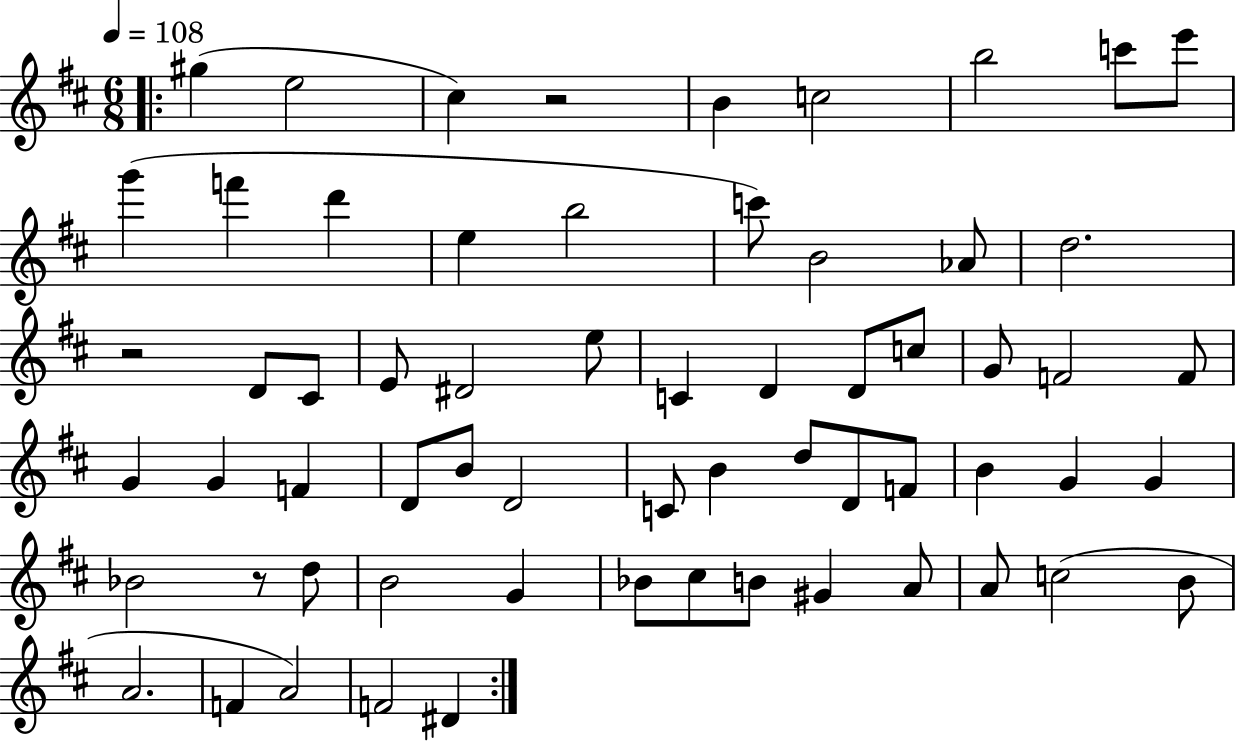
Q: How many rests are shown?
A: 3